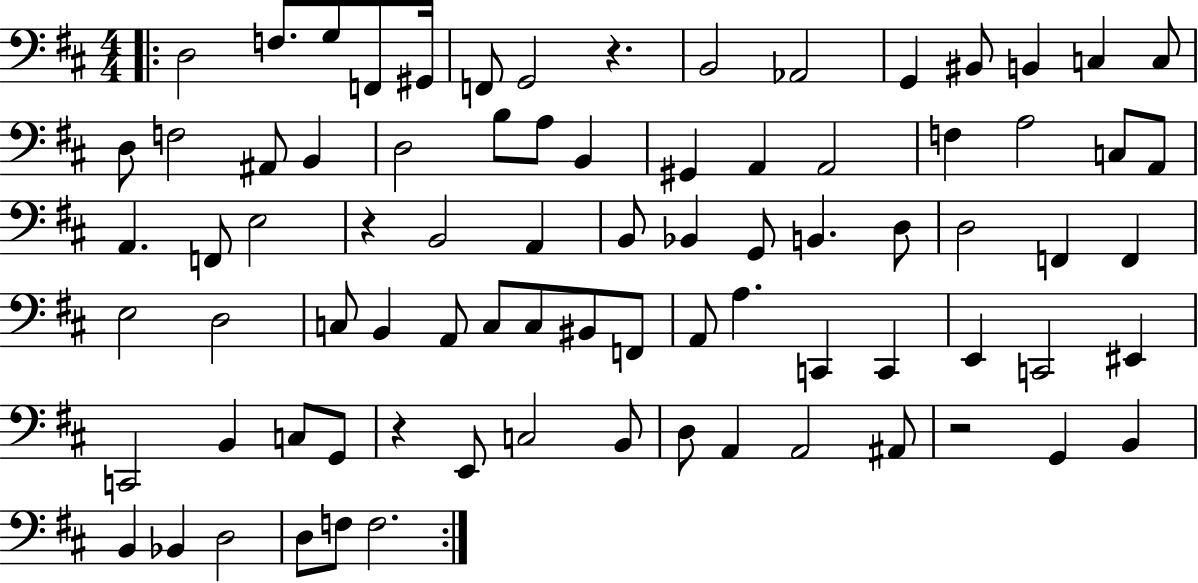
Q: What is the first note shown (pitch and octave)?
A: D3